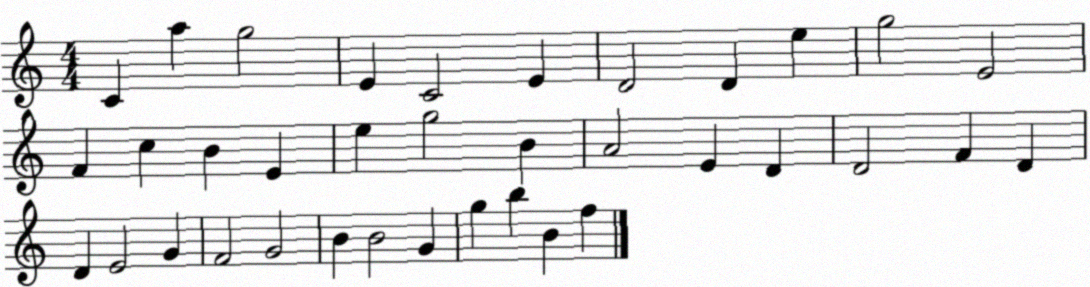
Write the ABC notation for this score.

X:1
T:
M:4/4
L:1/8
K:C
C2 a2 g4 | E2 C4 E2 | D4 D2 e2 | g4 E4 |
F2 c2 B2 E2 | e2 g4 B2 | A4 E2 D2 | D4 F2 D2 |
D2 E4 G2 | F4 G4 | B2 B4 G2 | g2 b2 B2 f2 |]